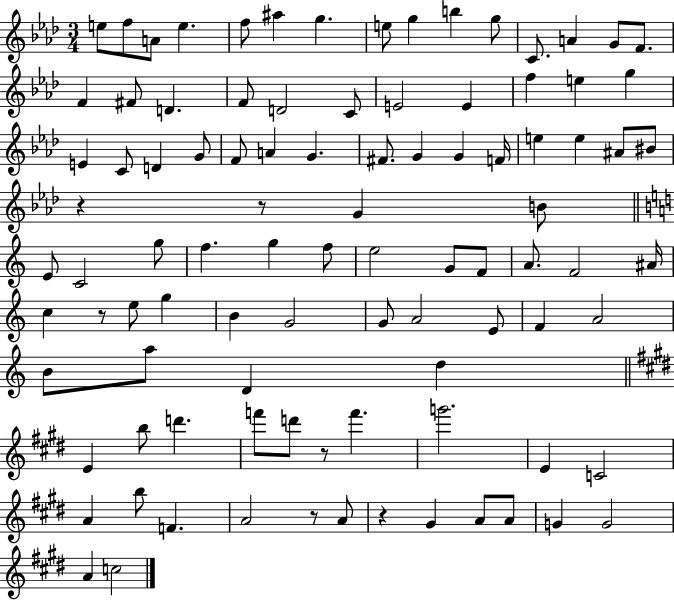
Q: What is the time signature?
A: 3/4